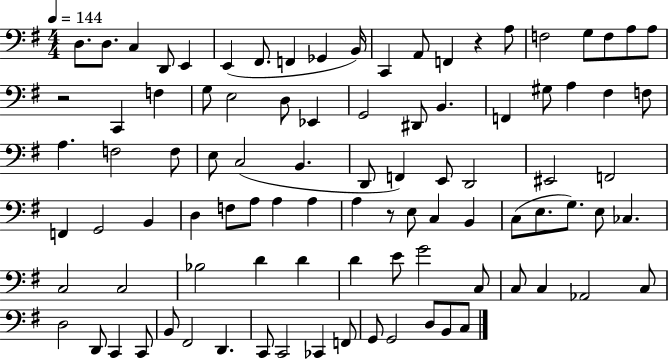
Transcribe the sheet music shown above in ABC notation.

X:1
T:
M:4/4
L:1/8
Q:1/4=144
K:G clef=bass
D,3/2 D,3/2 C,2 D,, E,,2 | (E,,2 F,,3/2 =F,,2 _G,,2 B,,/2) | C,,2 A,, =F,,2 z2 A, | =F,4 G, =F, A, A, |
z4 C,,2 =F,2 | G, E,4 D, _E,,2 | G,,4 ^D,, B,,3 | =F,,2 ^G, A,2 ^F,2 =F, |
A,3 =F,4 =F, | E, (C,4 B,,3 | D,, =F,,2) E,, D,,4 | ^E,,4 =F,,4 |
=F,,2 G,,4 B,,2 | D,2 =F, A, A,2 A,2 | A,2 z E, C,2 B,,2 | (C, E,3/2 G,3/2) E, _C,3 |
C,4 C,4 | _B,4 D2 D2 | D2 E G4 C, | C, C,2 _A,,4 C, |
D,4 D,, C,,2 C,, | B,, F,,4 D,,3 | C,, C,,4 _C,,2 =F,, | G,, G,,4 D, B,, C, |]